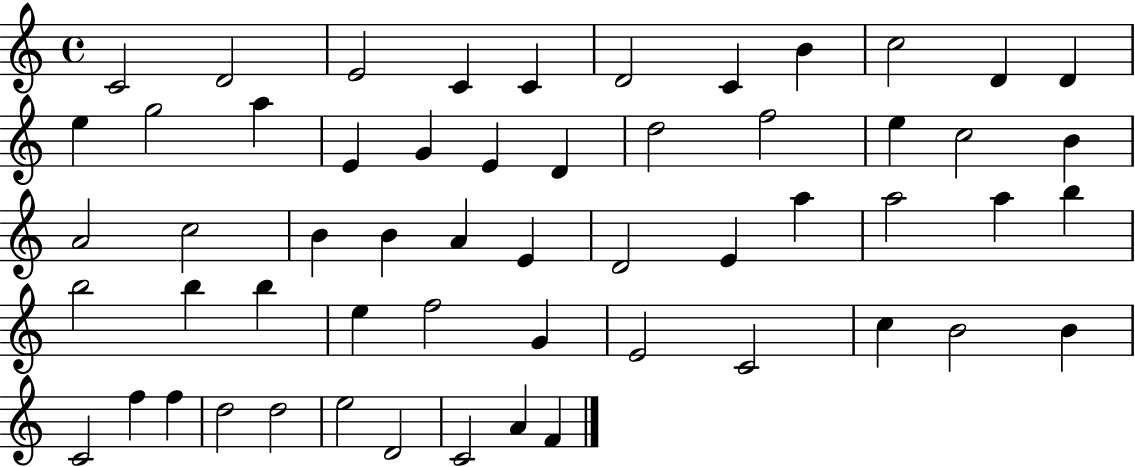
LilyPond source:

{
  \clef treble
  \time 4/4
  \defaultTimeSignature
  \key c \major
  c'2 d'2 | e'2 c'4 c'4 | d'2 c'4 b'4 | c''2 d'4 d'4 | \break e''4 g''2 a''4 | e'4 g'4 e'4 d'4 | d''2 f''2 | e''4 c''2 b'4 | \break a'2 c''2 | b'4 b'4 a'4 e'4 | d'2 e'4 a''4 | a''2 a''4 b''4 | \break b''2 b''4 b''4 | e''4 f''2 g'4 | e'2 c'2 | c''4 b'2 b'4 | \break c'2 f''4 f''4 | d''2 d''2 | e''2 d'2 | c'2 a'4 f'4 | \break \bar "|."
}